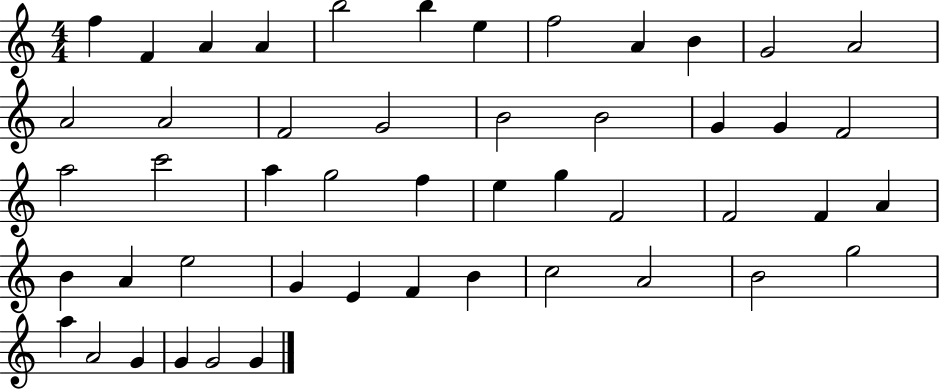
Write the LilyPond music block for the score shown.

{
  \clef treble
  \numericTimeSignature
  \time 4/4
  \key c \major
  f''4 f'4 a'4 a'4 | b''2 b''4 e''4 | f''2 a'4 b'4 | g'2 a'2 | \break a'2 a'2 | f'2 g'2 | b'2 b'2 | g'4 g'4 f'2 | \break a''2 c'''2 | a''4 g''2 f''4 | e''4 g''4 f'2 | f'2 f'4 a'4 | \break b'4 a'4 e''2 | g'4 e'4 f'4 b'4 | c''2 a'2 | b'2 g''2 | \break a''4 a'2 g'4 | g'4 g'2 g'4 | \bar "|."
}